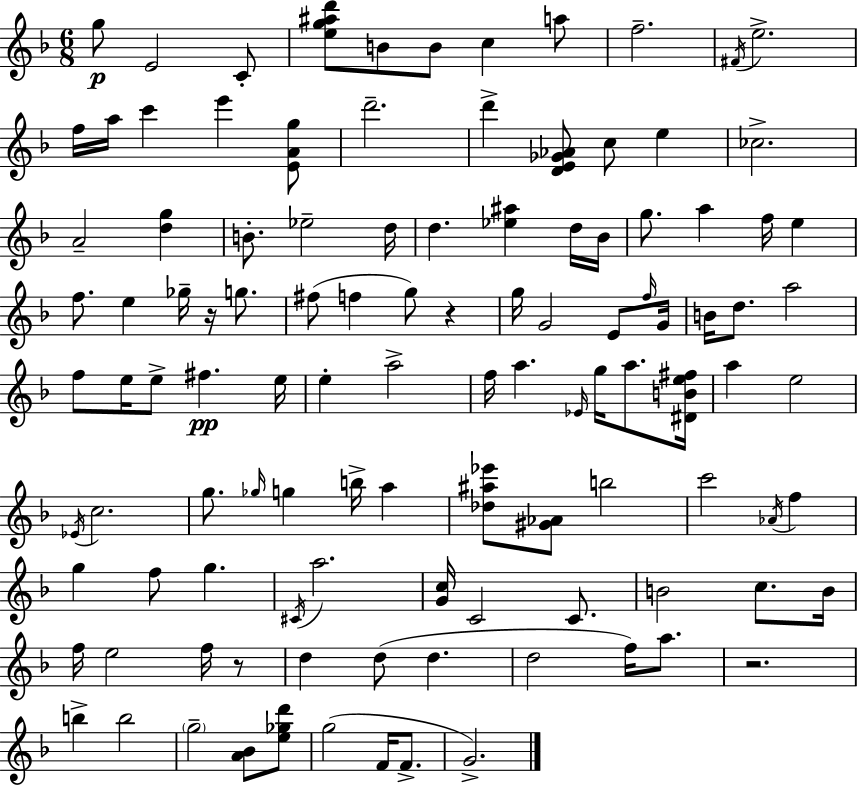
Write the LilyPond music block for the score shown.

{
  \clef treble
  \numericTimeSignature
  \time 6/8
  \key d \minor
  g''8\p e'2 c'8-. | <e'' g'' ais'' d'''>8 b'8 b'8 c''4 a''8 | f''2.-- | \acciaccatura { fis'16 } e''2.-> | \break f''16 a''16 c'''4 e'''4 <e' a' g''>8 | d'''2.-- | d'''4-> <d' e' ges' aes'>8 c''8 e''4 | ces''2.-> | \break a'2-- <d'' g''>4 | b'8.-. ees''2-- d''16 | d''4. <ees'' ais''>4 d''16 bes'16 | g''8. a''4 f''16 e''4 | \break f''8. e''4 ges''16-- r16 g''8. | fis''8( f''4 g''8) r4 | g''16 g'2 e'8 \grace { f''16 } g'16 | b'16 d''8. a''2 | \break f''8 e''16 e''8-> fis''4.\pp e''16 | e''4-. a''2-> | f''16 a''4. \grace { ees'16 } g''16 a''8. <dis' b' e'' fis''>16 | a''4 e''2 | \break \acciaccatura { ees'16 } c''2. | g''8. \grace { ges''16 } g''4 b''16-> a''4 | <des'' ais'' ees'''>8 <gis' aes'>8 b''2 | c'''2 \acciaccatura { aes'16 } f''4 | \break g''4 f''8 g''4. | \acciaccatura { cis'16 } a''2. | <g' c''>16 c'2 c'8. | b'2 c''8. b'16 | \break f''16 e''2 f''16 r8 | d''4 d''8( d''4. | d''2 f''16) a''8. | r2. | \break b''4-> b''2 | \parenthesize g''2-- <a' bes'>8 <e'' ges'' d'''>8 | g''2( f'16 f'8.-> | g'2.->) | \break \bar "|."
}